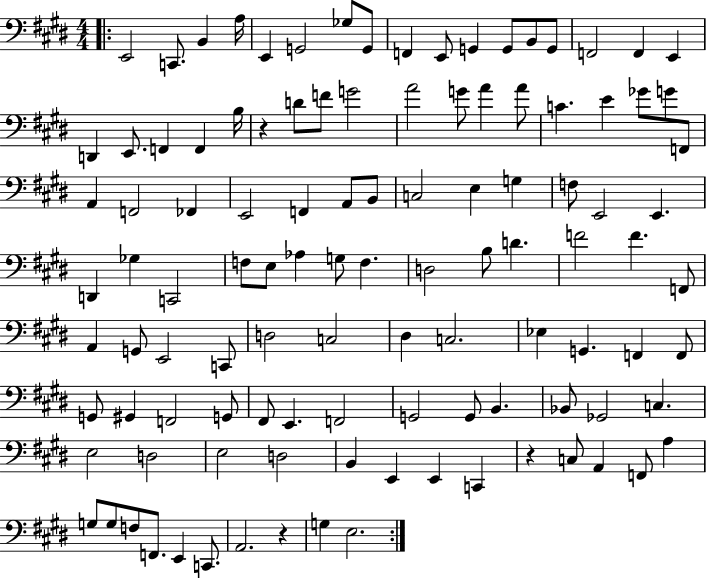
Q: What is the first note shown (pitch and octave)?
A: E2